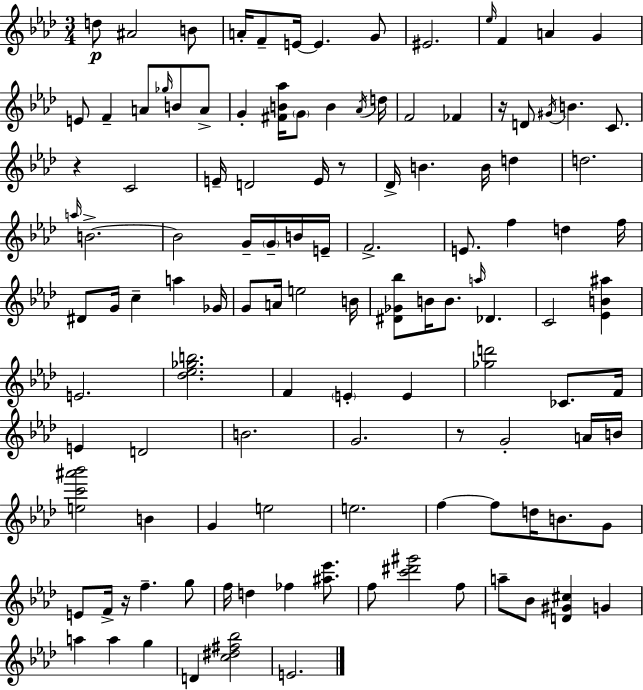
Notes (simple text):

D5/e A#4/h B4/e A4/s F4/e E4/s E4/q. G4/e E#4/h. {Eb5/s} F4/q A4/q G4/q E4/e F4/q A4/e {Gb5/s} B4/e A4/e G4/q [F#4,B4,Ab5]/s G4/e B4/q {Ab4/s} D5/s F4/h Fb4/q R/s D4/e {G#4/s} B4/q. C4/e. R/q C4/h E4/s D4/h E4/s R/e Db4/s B4/q. B4/s D5/q D5/h. {A5/s} B4/h. B4/h G4/s G4/s B4/s E4/s F4/h. E4/e. F5/q D5/q F5/s D#4/e G4/s C5/q A5/q Gb4/s G4/e A4/s E5/h B4/s [D#4,Gb4,Bb5]/e B4/s B4/e. {A5/s} Db4/q. C4/h [Eb4,B4,A#5]/q E4/h. [Db5,Eb5,Gb5,B5]/h. F4/q E4/q E4/q [Gb5,D6]/h Cb4/e. F4/s E4/q D4/h B4/h. G4/h. R/e G4/h A4/s B4/s [E5,C6,A#6,Bb6]/h B4/q G4/q E5/h E5/h. F5/q F5/e D5/s B4/e. G4/e E4/e F4/s R/s F5/q. G5/e F5/s D5/q Fb5/q [A#5,Eb6]/e. F5/e [C6,D#6,G#6]/h F5/e A5/e Bb4/e [D4,G#4,C#5]/q G4/q A5/q A5/q G5/q D4/q [C5,D#5,F#5,Bb5]/h E4/h.